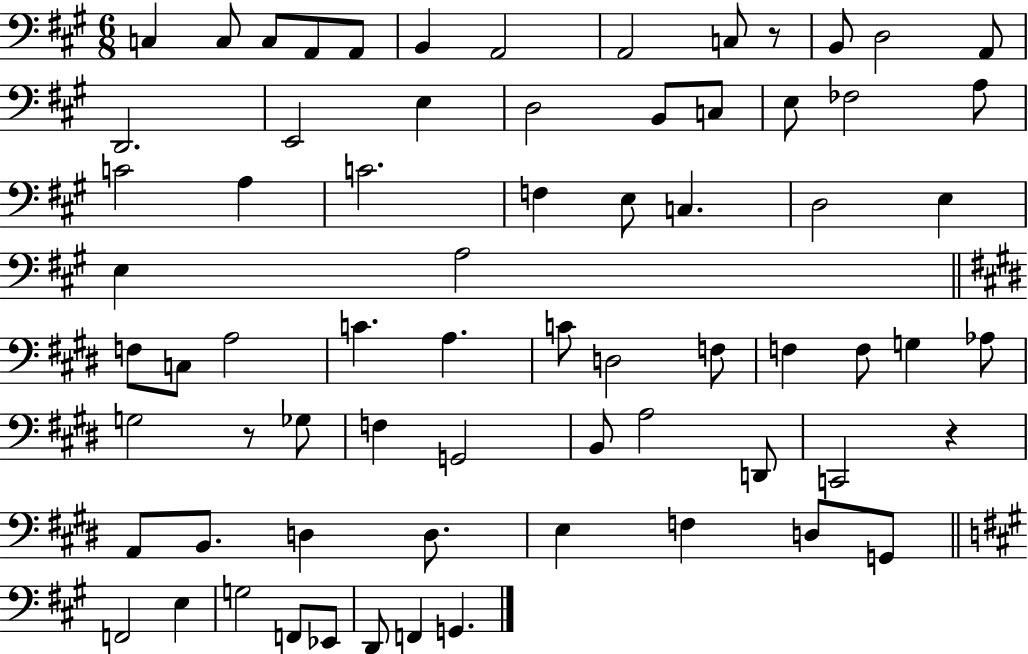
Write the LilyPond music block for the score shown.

{
  \clef bass
  \numericTimeSignature
  \time 6/8
  \key a \major
  c4 c8 c8 a,8 a,8 | b,4 a,2 | a,2 c8 r8 | b,8 d2 a,8 | \break d,2. | e,2 e4 | d2 b,8 c8 | e8 fes2 a8 | \break c'2 a4 | c'2. | f4 e8 c4. | d2 e4 | \break e4 a2 | \bar "||" \break \key e \major f8 c8 a2 | c'4. a4. | c'8 d2 f8 | f4 f8 g4 aes8 | \break g2 r8 ges8 | f4 g,2 | b,8 a2 d,8 | c,2 r4 | \break a,8 b,8. d4 d8. | e4 f4 d8 g,8 | \bar "||" \break \key a \major f,2 e4 | g2 f,8 ees,8 | d,8 f,4 g,4. | \bar "|."
}